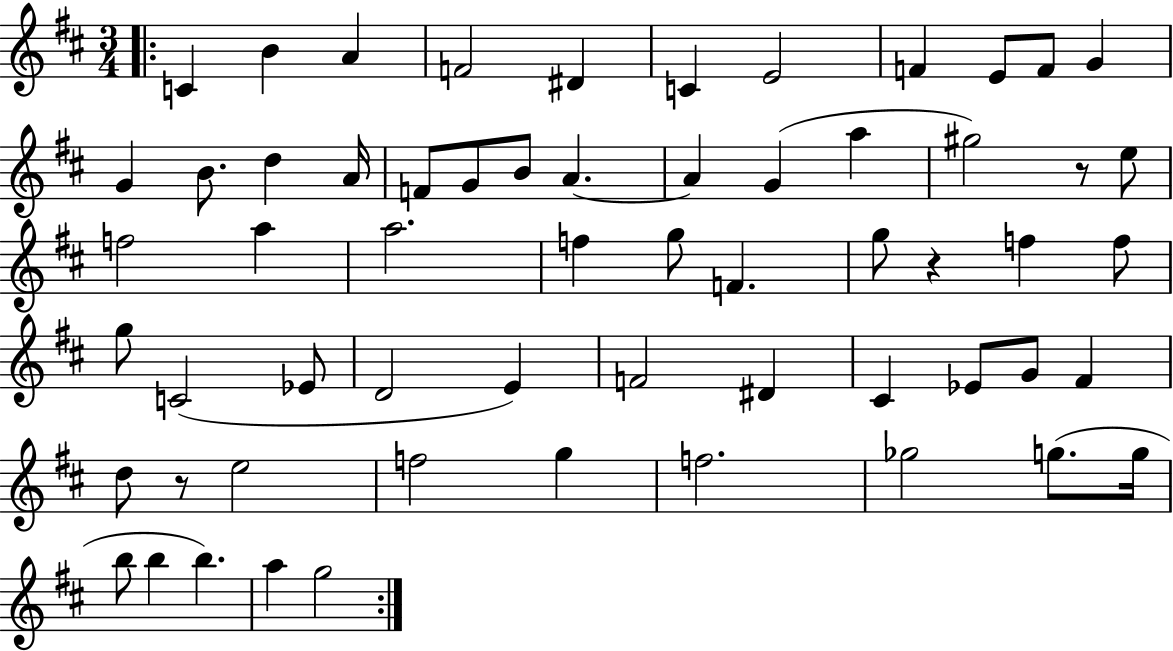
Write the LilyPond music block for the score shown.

{
  \clef treble
  \numericTimeSignature
  \time 3/4
  \key d \major
  \repeat volta 2 { \bar ".|:" c'4 b'4 a'4 | f'2 dis'4 | c'4 e'2 | f'4 e'8 f'8 g'4 | \break g'4 b'8. d''4 a'16 | f'8 g'8 b'8 a'4.~ | a'4 g'4( a''4 | gis''2) r8 e''8 | \break f''2 a''4 | a''2. | f''4 g''8 f'4. | g''8 r4 f''4 f''8 | \break g''8 c'2( ees'8 | d'2 e'4) | f'2 dis'4 | cis'4 ees'8 g'8 fis'4 | \break d''8 r8 e''2 | f''2 g''4 | f''2. | ges''2 g''8.( g''16 | \break b''8 b''4 b''4.) | a''4 g''2 | }
}